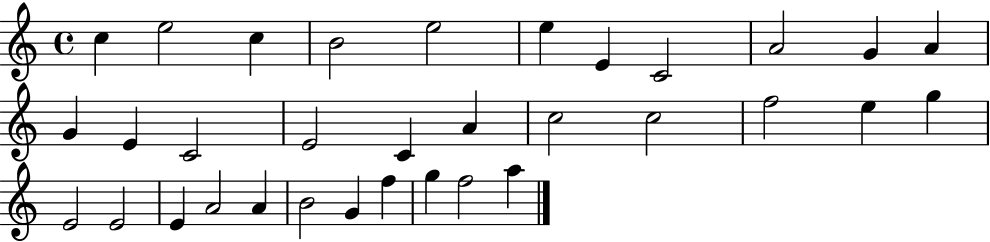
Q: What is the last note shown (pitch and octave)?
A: A5